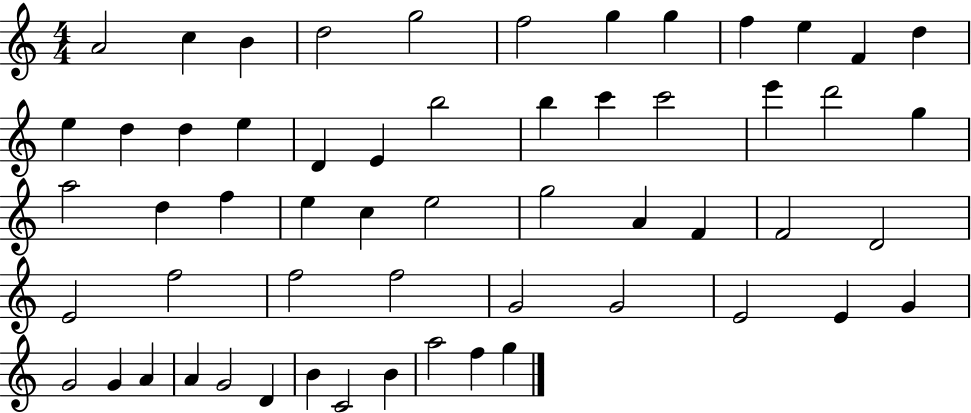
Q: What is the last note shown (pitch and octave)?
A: G5